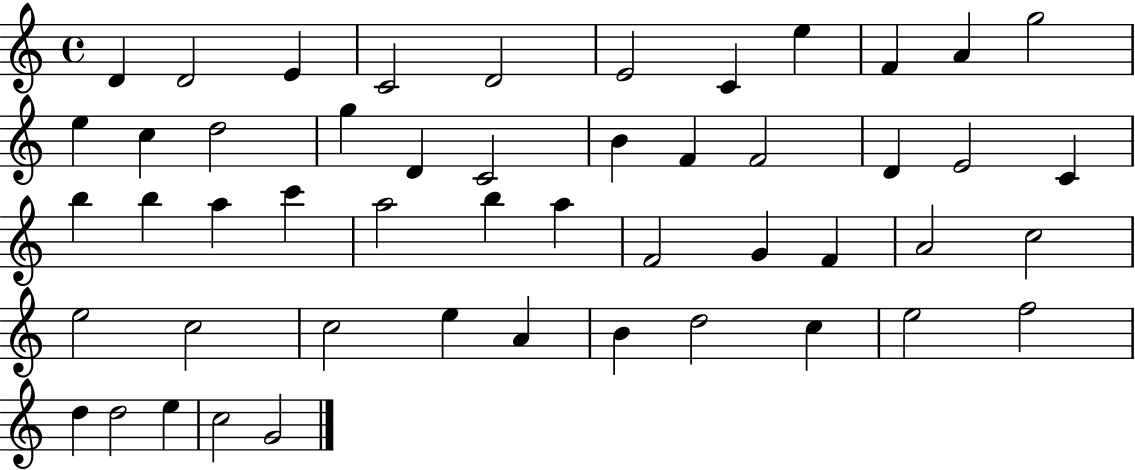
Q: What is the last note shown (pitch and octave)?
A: G4